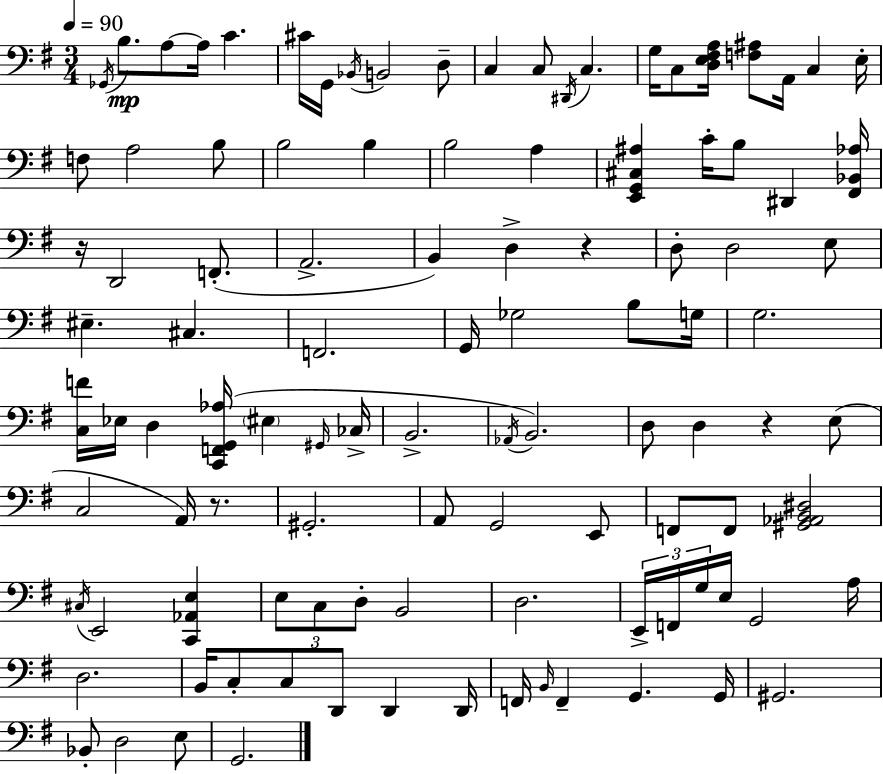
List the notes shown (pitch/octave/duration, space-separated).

{Gb2/s} B3/e. A3/e A3/s C4/q. C#4/s G2/s {Bb2/s} B2/h D3/e C3/q C3/e {D#2/s} C3/q. G3/s C3/e [D3,E3,F#3,A3]/s [F3,A#3]/e A2/s C3/q E3/s F3/e A3/h B3/e B3/h B3/q B3/h A3/q [E2,G2,C#3,A#3]/q C4/s B3/e D#2/q [F#2,Bb2,Ab3]/s R/s D2/h F2/e. A2/h. B2/q D3/q R/q D3/e D3/h E3/e E#3/q. C#3/q. F2/h. G2/s Gb3/h B3/e G3/s G3/h. [C3,F4]/s Eb3/s D3/q [C2,F2,G2,Ab3]/s E#3/q {G#2/s} Cb3/s B2/h. {Ab2/s} B2/h. D3/e D3/q R/q E3/e C3/h A2/s R/e. G#2/h. A2/e G2/h E2/e F2/e F2/e [G#2,Ab2,B2,D#3]/h {C#3/s} E2/h [C2,Ab2,E3]/q 3(E3/e C3/e D3/e) B2/h D3/h. 3(E2/s F2/s G3/s) E3/s G2/h A3/s D3/h. B2/s C3/e C3/e D2/e D2/q D2/s F2/s {B2/s} F2/q G2/q. G2/s G#2/h. Bb2/e D3/h E3/e G2/h.